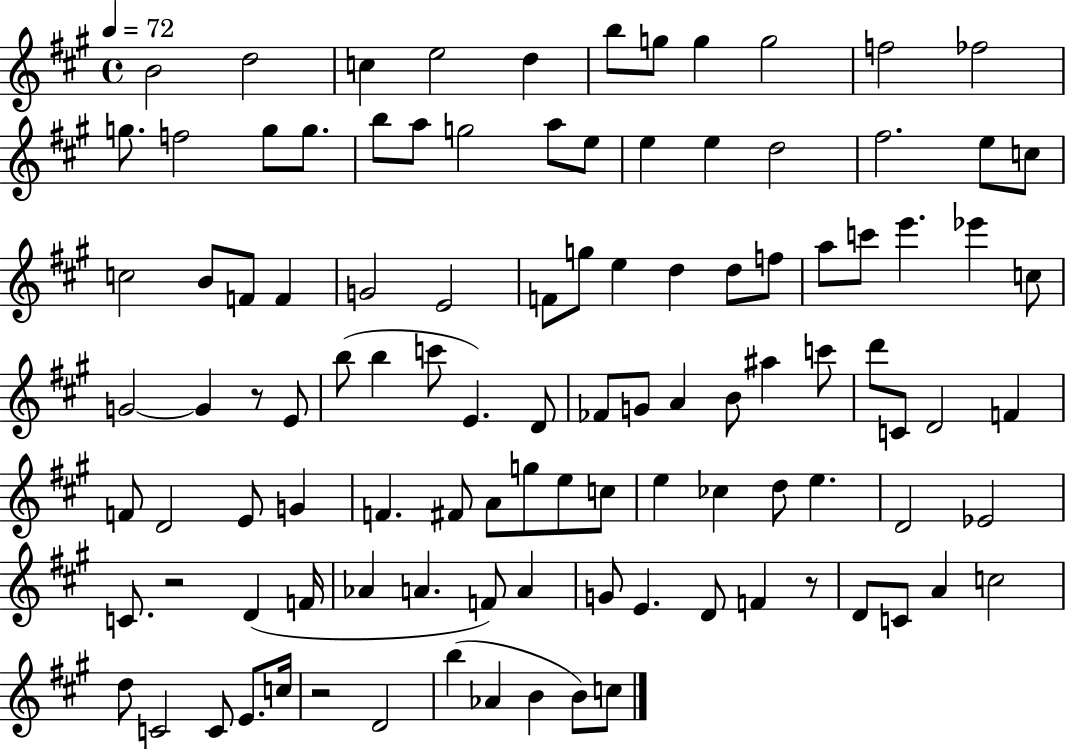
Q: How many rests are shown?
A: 4